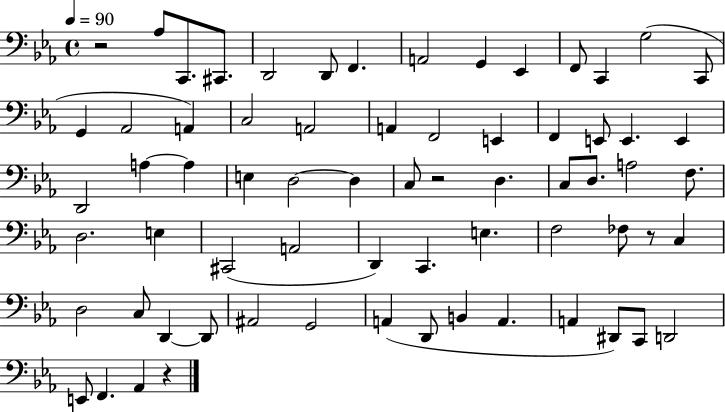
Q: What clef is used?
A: bass